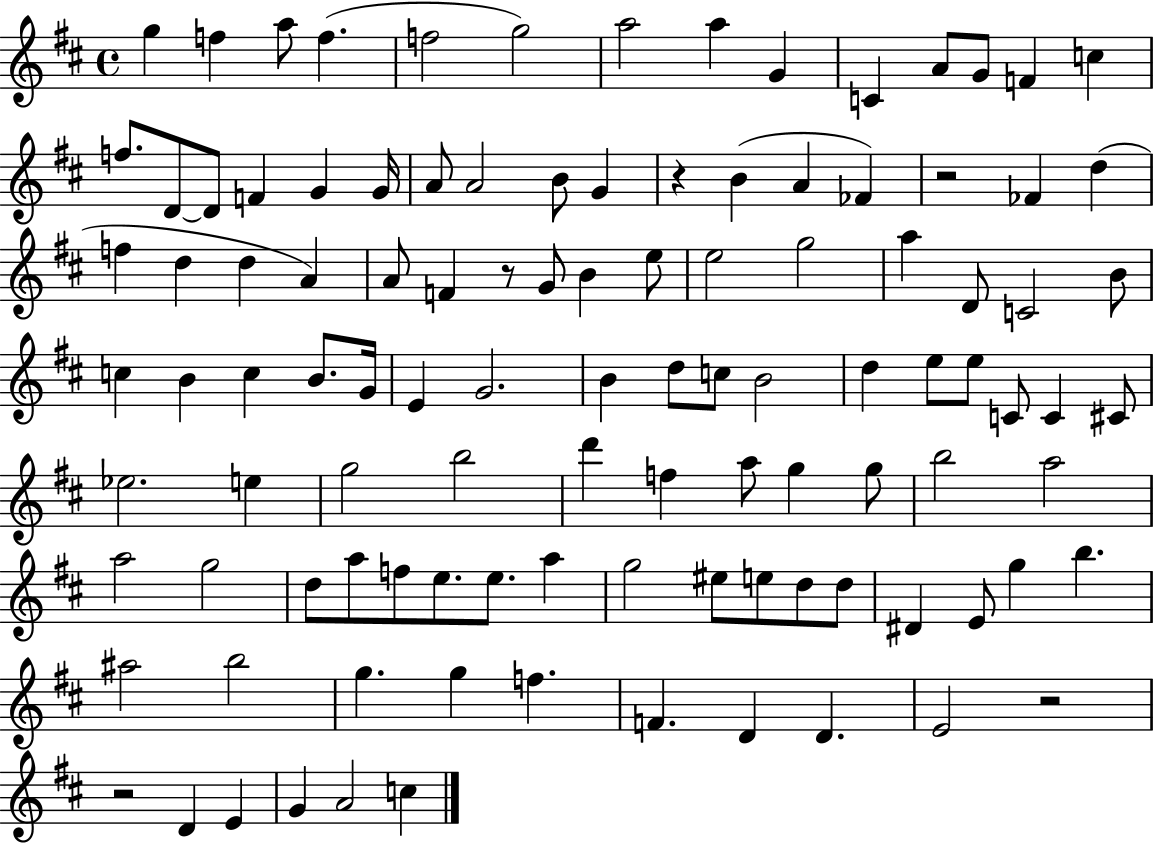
G5/q F5/q A5/e F5/q. F5/h G5/h A5/h A5/q G4/q C4/q A4/e G4/e F4/q C5/q F5/e. D4/e D4/e F4/q G4/q G4/s A4/e A4/h B4/e G4/q R/q B4/q A4/q Fb4/q R/h Fb4/q D5/q F5/q D5/q D5/q A4/q A4/e F4/q R/e G4/e B4/q E5/e E5/h G5/h A5/q D4/e C4/h B4/e C5/q B4/q C5/q B4/e. G4/s E4/q G4/h. B4/q D5/e C5/e B4/h D5/q E5/e E5/e C4/e C4/q C#4/e Eb5/h. E5/q G5/h B5/h D6/q F5/q A5/e G5/q G5/e B5/h A5/h A5/h G5/h D5/e A5/e F5/e E5/e. E5/e. A5/q G5/h E#5/e E5/e D5/e D5/e D#4/q E4/e G5/q B5/q. A#5/h B5/h G5/q. G5/q F5/q. F4/q. D4/q D4/q. E4/h R/h R/h D4/q E4/q G4/q A4/h C5/q